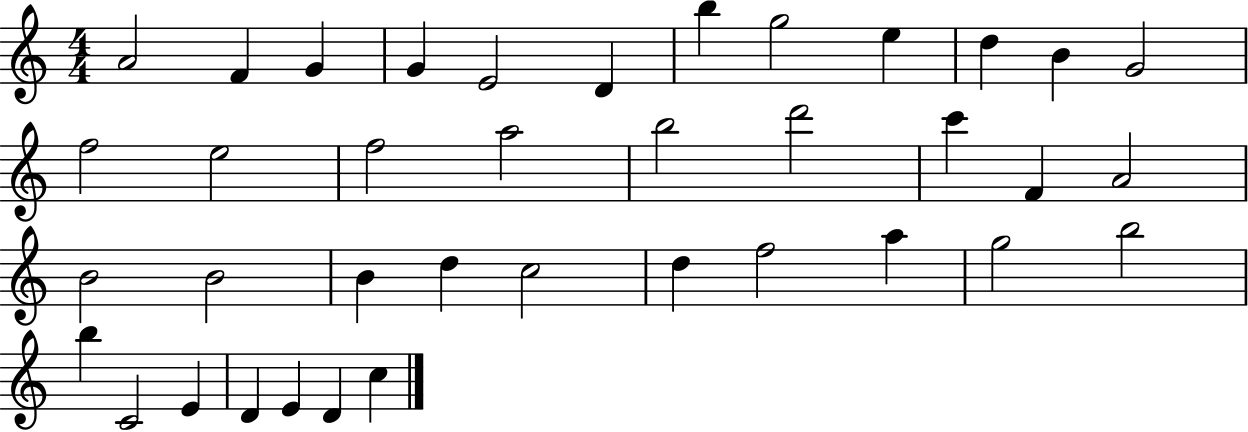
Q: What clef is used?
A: treble